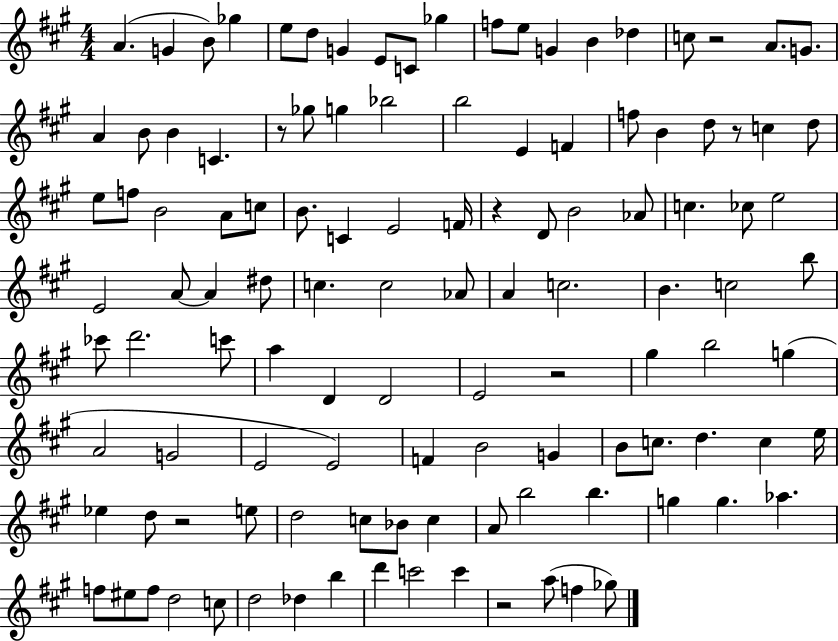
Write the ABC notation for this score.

X:1
T:
M:4/4
L:1/8
K:A
(A3 =G2 B) _g2 | e d =G2 E =C _g2 | =f e =G2 B2 _d2 | =c z4 A3/2 =G3/2 |
A2 B B2 =C3 | z _g =g2 _b4 | b4 E2 =F2 | =f B2 d z =c2 d |
e =f B4 A =c | B3/2 =C2 E4 =F/2 | z2 D B4 _A | =c3 _c e4 |
E4 A- A2 ^d | =c3 =c4 _A | A2 =c6 | B3 =c4 b |
_c' d'6 =c' | a2 D2 D4 | E4 z4 | g2 b4 (=g2 |
A4 =G4 | E4 E4) | =F2 B4 =G2 | B =c3/2 d3 =c2 e/2 |
_e2 d z4 =e | d4 =c _B =c2 | A b4 b3 | =g2 =g3 _a3 |
=f ^e =f d4 =c | d4 _d2 b2 | d'2 =c'4 =c'2 | z4 (a =f2 _g) |]